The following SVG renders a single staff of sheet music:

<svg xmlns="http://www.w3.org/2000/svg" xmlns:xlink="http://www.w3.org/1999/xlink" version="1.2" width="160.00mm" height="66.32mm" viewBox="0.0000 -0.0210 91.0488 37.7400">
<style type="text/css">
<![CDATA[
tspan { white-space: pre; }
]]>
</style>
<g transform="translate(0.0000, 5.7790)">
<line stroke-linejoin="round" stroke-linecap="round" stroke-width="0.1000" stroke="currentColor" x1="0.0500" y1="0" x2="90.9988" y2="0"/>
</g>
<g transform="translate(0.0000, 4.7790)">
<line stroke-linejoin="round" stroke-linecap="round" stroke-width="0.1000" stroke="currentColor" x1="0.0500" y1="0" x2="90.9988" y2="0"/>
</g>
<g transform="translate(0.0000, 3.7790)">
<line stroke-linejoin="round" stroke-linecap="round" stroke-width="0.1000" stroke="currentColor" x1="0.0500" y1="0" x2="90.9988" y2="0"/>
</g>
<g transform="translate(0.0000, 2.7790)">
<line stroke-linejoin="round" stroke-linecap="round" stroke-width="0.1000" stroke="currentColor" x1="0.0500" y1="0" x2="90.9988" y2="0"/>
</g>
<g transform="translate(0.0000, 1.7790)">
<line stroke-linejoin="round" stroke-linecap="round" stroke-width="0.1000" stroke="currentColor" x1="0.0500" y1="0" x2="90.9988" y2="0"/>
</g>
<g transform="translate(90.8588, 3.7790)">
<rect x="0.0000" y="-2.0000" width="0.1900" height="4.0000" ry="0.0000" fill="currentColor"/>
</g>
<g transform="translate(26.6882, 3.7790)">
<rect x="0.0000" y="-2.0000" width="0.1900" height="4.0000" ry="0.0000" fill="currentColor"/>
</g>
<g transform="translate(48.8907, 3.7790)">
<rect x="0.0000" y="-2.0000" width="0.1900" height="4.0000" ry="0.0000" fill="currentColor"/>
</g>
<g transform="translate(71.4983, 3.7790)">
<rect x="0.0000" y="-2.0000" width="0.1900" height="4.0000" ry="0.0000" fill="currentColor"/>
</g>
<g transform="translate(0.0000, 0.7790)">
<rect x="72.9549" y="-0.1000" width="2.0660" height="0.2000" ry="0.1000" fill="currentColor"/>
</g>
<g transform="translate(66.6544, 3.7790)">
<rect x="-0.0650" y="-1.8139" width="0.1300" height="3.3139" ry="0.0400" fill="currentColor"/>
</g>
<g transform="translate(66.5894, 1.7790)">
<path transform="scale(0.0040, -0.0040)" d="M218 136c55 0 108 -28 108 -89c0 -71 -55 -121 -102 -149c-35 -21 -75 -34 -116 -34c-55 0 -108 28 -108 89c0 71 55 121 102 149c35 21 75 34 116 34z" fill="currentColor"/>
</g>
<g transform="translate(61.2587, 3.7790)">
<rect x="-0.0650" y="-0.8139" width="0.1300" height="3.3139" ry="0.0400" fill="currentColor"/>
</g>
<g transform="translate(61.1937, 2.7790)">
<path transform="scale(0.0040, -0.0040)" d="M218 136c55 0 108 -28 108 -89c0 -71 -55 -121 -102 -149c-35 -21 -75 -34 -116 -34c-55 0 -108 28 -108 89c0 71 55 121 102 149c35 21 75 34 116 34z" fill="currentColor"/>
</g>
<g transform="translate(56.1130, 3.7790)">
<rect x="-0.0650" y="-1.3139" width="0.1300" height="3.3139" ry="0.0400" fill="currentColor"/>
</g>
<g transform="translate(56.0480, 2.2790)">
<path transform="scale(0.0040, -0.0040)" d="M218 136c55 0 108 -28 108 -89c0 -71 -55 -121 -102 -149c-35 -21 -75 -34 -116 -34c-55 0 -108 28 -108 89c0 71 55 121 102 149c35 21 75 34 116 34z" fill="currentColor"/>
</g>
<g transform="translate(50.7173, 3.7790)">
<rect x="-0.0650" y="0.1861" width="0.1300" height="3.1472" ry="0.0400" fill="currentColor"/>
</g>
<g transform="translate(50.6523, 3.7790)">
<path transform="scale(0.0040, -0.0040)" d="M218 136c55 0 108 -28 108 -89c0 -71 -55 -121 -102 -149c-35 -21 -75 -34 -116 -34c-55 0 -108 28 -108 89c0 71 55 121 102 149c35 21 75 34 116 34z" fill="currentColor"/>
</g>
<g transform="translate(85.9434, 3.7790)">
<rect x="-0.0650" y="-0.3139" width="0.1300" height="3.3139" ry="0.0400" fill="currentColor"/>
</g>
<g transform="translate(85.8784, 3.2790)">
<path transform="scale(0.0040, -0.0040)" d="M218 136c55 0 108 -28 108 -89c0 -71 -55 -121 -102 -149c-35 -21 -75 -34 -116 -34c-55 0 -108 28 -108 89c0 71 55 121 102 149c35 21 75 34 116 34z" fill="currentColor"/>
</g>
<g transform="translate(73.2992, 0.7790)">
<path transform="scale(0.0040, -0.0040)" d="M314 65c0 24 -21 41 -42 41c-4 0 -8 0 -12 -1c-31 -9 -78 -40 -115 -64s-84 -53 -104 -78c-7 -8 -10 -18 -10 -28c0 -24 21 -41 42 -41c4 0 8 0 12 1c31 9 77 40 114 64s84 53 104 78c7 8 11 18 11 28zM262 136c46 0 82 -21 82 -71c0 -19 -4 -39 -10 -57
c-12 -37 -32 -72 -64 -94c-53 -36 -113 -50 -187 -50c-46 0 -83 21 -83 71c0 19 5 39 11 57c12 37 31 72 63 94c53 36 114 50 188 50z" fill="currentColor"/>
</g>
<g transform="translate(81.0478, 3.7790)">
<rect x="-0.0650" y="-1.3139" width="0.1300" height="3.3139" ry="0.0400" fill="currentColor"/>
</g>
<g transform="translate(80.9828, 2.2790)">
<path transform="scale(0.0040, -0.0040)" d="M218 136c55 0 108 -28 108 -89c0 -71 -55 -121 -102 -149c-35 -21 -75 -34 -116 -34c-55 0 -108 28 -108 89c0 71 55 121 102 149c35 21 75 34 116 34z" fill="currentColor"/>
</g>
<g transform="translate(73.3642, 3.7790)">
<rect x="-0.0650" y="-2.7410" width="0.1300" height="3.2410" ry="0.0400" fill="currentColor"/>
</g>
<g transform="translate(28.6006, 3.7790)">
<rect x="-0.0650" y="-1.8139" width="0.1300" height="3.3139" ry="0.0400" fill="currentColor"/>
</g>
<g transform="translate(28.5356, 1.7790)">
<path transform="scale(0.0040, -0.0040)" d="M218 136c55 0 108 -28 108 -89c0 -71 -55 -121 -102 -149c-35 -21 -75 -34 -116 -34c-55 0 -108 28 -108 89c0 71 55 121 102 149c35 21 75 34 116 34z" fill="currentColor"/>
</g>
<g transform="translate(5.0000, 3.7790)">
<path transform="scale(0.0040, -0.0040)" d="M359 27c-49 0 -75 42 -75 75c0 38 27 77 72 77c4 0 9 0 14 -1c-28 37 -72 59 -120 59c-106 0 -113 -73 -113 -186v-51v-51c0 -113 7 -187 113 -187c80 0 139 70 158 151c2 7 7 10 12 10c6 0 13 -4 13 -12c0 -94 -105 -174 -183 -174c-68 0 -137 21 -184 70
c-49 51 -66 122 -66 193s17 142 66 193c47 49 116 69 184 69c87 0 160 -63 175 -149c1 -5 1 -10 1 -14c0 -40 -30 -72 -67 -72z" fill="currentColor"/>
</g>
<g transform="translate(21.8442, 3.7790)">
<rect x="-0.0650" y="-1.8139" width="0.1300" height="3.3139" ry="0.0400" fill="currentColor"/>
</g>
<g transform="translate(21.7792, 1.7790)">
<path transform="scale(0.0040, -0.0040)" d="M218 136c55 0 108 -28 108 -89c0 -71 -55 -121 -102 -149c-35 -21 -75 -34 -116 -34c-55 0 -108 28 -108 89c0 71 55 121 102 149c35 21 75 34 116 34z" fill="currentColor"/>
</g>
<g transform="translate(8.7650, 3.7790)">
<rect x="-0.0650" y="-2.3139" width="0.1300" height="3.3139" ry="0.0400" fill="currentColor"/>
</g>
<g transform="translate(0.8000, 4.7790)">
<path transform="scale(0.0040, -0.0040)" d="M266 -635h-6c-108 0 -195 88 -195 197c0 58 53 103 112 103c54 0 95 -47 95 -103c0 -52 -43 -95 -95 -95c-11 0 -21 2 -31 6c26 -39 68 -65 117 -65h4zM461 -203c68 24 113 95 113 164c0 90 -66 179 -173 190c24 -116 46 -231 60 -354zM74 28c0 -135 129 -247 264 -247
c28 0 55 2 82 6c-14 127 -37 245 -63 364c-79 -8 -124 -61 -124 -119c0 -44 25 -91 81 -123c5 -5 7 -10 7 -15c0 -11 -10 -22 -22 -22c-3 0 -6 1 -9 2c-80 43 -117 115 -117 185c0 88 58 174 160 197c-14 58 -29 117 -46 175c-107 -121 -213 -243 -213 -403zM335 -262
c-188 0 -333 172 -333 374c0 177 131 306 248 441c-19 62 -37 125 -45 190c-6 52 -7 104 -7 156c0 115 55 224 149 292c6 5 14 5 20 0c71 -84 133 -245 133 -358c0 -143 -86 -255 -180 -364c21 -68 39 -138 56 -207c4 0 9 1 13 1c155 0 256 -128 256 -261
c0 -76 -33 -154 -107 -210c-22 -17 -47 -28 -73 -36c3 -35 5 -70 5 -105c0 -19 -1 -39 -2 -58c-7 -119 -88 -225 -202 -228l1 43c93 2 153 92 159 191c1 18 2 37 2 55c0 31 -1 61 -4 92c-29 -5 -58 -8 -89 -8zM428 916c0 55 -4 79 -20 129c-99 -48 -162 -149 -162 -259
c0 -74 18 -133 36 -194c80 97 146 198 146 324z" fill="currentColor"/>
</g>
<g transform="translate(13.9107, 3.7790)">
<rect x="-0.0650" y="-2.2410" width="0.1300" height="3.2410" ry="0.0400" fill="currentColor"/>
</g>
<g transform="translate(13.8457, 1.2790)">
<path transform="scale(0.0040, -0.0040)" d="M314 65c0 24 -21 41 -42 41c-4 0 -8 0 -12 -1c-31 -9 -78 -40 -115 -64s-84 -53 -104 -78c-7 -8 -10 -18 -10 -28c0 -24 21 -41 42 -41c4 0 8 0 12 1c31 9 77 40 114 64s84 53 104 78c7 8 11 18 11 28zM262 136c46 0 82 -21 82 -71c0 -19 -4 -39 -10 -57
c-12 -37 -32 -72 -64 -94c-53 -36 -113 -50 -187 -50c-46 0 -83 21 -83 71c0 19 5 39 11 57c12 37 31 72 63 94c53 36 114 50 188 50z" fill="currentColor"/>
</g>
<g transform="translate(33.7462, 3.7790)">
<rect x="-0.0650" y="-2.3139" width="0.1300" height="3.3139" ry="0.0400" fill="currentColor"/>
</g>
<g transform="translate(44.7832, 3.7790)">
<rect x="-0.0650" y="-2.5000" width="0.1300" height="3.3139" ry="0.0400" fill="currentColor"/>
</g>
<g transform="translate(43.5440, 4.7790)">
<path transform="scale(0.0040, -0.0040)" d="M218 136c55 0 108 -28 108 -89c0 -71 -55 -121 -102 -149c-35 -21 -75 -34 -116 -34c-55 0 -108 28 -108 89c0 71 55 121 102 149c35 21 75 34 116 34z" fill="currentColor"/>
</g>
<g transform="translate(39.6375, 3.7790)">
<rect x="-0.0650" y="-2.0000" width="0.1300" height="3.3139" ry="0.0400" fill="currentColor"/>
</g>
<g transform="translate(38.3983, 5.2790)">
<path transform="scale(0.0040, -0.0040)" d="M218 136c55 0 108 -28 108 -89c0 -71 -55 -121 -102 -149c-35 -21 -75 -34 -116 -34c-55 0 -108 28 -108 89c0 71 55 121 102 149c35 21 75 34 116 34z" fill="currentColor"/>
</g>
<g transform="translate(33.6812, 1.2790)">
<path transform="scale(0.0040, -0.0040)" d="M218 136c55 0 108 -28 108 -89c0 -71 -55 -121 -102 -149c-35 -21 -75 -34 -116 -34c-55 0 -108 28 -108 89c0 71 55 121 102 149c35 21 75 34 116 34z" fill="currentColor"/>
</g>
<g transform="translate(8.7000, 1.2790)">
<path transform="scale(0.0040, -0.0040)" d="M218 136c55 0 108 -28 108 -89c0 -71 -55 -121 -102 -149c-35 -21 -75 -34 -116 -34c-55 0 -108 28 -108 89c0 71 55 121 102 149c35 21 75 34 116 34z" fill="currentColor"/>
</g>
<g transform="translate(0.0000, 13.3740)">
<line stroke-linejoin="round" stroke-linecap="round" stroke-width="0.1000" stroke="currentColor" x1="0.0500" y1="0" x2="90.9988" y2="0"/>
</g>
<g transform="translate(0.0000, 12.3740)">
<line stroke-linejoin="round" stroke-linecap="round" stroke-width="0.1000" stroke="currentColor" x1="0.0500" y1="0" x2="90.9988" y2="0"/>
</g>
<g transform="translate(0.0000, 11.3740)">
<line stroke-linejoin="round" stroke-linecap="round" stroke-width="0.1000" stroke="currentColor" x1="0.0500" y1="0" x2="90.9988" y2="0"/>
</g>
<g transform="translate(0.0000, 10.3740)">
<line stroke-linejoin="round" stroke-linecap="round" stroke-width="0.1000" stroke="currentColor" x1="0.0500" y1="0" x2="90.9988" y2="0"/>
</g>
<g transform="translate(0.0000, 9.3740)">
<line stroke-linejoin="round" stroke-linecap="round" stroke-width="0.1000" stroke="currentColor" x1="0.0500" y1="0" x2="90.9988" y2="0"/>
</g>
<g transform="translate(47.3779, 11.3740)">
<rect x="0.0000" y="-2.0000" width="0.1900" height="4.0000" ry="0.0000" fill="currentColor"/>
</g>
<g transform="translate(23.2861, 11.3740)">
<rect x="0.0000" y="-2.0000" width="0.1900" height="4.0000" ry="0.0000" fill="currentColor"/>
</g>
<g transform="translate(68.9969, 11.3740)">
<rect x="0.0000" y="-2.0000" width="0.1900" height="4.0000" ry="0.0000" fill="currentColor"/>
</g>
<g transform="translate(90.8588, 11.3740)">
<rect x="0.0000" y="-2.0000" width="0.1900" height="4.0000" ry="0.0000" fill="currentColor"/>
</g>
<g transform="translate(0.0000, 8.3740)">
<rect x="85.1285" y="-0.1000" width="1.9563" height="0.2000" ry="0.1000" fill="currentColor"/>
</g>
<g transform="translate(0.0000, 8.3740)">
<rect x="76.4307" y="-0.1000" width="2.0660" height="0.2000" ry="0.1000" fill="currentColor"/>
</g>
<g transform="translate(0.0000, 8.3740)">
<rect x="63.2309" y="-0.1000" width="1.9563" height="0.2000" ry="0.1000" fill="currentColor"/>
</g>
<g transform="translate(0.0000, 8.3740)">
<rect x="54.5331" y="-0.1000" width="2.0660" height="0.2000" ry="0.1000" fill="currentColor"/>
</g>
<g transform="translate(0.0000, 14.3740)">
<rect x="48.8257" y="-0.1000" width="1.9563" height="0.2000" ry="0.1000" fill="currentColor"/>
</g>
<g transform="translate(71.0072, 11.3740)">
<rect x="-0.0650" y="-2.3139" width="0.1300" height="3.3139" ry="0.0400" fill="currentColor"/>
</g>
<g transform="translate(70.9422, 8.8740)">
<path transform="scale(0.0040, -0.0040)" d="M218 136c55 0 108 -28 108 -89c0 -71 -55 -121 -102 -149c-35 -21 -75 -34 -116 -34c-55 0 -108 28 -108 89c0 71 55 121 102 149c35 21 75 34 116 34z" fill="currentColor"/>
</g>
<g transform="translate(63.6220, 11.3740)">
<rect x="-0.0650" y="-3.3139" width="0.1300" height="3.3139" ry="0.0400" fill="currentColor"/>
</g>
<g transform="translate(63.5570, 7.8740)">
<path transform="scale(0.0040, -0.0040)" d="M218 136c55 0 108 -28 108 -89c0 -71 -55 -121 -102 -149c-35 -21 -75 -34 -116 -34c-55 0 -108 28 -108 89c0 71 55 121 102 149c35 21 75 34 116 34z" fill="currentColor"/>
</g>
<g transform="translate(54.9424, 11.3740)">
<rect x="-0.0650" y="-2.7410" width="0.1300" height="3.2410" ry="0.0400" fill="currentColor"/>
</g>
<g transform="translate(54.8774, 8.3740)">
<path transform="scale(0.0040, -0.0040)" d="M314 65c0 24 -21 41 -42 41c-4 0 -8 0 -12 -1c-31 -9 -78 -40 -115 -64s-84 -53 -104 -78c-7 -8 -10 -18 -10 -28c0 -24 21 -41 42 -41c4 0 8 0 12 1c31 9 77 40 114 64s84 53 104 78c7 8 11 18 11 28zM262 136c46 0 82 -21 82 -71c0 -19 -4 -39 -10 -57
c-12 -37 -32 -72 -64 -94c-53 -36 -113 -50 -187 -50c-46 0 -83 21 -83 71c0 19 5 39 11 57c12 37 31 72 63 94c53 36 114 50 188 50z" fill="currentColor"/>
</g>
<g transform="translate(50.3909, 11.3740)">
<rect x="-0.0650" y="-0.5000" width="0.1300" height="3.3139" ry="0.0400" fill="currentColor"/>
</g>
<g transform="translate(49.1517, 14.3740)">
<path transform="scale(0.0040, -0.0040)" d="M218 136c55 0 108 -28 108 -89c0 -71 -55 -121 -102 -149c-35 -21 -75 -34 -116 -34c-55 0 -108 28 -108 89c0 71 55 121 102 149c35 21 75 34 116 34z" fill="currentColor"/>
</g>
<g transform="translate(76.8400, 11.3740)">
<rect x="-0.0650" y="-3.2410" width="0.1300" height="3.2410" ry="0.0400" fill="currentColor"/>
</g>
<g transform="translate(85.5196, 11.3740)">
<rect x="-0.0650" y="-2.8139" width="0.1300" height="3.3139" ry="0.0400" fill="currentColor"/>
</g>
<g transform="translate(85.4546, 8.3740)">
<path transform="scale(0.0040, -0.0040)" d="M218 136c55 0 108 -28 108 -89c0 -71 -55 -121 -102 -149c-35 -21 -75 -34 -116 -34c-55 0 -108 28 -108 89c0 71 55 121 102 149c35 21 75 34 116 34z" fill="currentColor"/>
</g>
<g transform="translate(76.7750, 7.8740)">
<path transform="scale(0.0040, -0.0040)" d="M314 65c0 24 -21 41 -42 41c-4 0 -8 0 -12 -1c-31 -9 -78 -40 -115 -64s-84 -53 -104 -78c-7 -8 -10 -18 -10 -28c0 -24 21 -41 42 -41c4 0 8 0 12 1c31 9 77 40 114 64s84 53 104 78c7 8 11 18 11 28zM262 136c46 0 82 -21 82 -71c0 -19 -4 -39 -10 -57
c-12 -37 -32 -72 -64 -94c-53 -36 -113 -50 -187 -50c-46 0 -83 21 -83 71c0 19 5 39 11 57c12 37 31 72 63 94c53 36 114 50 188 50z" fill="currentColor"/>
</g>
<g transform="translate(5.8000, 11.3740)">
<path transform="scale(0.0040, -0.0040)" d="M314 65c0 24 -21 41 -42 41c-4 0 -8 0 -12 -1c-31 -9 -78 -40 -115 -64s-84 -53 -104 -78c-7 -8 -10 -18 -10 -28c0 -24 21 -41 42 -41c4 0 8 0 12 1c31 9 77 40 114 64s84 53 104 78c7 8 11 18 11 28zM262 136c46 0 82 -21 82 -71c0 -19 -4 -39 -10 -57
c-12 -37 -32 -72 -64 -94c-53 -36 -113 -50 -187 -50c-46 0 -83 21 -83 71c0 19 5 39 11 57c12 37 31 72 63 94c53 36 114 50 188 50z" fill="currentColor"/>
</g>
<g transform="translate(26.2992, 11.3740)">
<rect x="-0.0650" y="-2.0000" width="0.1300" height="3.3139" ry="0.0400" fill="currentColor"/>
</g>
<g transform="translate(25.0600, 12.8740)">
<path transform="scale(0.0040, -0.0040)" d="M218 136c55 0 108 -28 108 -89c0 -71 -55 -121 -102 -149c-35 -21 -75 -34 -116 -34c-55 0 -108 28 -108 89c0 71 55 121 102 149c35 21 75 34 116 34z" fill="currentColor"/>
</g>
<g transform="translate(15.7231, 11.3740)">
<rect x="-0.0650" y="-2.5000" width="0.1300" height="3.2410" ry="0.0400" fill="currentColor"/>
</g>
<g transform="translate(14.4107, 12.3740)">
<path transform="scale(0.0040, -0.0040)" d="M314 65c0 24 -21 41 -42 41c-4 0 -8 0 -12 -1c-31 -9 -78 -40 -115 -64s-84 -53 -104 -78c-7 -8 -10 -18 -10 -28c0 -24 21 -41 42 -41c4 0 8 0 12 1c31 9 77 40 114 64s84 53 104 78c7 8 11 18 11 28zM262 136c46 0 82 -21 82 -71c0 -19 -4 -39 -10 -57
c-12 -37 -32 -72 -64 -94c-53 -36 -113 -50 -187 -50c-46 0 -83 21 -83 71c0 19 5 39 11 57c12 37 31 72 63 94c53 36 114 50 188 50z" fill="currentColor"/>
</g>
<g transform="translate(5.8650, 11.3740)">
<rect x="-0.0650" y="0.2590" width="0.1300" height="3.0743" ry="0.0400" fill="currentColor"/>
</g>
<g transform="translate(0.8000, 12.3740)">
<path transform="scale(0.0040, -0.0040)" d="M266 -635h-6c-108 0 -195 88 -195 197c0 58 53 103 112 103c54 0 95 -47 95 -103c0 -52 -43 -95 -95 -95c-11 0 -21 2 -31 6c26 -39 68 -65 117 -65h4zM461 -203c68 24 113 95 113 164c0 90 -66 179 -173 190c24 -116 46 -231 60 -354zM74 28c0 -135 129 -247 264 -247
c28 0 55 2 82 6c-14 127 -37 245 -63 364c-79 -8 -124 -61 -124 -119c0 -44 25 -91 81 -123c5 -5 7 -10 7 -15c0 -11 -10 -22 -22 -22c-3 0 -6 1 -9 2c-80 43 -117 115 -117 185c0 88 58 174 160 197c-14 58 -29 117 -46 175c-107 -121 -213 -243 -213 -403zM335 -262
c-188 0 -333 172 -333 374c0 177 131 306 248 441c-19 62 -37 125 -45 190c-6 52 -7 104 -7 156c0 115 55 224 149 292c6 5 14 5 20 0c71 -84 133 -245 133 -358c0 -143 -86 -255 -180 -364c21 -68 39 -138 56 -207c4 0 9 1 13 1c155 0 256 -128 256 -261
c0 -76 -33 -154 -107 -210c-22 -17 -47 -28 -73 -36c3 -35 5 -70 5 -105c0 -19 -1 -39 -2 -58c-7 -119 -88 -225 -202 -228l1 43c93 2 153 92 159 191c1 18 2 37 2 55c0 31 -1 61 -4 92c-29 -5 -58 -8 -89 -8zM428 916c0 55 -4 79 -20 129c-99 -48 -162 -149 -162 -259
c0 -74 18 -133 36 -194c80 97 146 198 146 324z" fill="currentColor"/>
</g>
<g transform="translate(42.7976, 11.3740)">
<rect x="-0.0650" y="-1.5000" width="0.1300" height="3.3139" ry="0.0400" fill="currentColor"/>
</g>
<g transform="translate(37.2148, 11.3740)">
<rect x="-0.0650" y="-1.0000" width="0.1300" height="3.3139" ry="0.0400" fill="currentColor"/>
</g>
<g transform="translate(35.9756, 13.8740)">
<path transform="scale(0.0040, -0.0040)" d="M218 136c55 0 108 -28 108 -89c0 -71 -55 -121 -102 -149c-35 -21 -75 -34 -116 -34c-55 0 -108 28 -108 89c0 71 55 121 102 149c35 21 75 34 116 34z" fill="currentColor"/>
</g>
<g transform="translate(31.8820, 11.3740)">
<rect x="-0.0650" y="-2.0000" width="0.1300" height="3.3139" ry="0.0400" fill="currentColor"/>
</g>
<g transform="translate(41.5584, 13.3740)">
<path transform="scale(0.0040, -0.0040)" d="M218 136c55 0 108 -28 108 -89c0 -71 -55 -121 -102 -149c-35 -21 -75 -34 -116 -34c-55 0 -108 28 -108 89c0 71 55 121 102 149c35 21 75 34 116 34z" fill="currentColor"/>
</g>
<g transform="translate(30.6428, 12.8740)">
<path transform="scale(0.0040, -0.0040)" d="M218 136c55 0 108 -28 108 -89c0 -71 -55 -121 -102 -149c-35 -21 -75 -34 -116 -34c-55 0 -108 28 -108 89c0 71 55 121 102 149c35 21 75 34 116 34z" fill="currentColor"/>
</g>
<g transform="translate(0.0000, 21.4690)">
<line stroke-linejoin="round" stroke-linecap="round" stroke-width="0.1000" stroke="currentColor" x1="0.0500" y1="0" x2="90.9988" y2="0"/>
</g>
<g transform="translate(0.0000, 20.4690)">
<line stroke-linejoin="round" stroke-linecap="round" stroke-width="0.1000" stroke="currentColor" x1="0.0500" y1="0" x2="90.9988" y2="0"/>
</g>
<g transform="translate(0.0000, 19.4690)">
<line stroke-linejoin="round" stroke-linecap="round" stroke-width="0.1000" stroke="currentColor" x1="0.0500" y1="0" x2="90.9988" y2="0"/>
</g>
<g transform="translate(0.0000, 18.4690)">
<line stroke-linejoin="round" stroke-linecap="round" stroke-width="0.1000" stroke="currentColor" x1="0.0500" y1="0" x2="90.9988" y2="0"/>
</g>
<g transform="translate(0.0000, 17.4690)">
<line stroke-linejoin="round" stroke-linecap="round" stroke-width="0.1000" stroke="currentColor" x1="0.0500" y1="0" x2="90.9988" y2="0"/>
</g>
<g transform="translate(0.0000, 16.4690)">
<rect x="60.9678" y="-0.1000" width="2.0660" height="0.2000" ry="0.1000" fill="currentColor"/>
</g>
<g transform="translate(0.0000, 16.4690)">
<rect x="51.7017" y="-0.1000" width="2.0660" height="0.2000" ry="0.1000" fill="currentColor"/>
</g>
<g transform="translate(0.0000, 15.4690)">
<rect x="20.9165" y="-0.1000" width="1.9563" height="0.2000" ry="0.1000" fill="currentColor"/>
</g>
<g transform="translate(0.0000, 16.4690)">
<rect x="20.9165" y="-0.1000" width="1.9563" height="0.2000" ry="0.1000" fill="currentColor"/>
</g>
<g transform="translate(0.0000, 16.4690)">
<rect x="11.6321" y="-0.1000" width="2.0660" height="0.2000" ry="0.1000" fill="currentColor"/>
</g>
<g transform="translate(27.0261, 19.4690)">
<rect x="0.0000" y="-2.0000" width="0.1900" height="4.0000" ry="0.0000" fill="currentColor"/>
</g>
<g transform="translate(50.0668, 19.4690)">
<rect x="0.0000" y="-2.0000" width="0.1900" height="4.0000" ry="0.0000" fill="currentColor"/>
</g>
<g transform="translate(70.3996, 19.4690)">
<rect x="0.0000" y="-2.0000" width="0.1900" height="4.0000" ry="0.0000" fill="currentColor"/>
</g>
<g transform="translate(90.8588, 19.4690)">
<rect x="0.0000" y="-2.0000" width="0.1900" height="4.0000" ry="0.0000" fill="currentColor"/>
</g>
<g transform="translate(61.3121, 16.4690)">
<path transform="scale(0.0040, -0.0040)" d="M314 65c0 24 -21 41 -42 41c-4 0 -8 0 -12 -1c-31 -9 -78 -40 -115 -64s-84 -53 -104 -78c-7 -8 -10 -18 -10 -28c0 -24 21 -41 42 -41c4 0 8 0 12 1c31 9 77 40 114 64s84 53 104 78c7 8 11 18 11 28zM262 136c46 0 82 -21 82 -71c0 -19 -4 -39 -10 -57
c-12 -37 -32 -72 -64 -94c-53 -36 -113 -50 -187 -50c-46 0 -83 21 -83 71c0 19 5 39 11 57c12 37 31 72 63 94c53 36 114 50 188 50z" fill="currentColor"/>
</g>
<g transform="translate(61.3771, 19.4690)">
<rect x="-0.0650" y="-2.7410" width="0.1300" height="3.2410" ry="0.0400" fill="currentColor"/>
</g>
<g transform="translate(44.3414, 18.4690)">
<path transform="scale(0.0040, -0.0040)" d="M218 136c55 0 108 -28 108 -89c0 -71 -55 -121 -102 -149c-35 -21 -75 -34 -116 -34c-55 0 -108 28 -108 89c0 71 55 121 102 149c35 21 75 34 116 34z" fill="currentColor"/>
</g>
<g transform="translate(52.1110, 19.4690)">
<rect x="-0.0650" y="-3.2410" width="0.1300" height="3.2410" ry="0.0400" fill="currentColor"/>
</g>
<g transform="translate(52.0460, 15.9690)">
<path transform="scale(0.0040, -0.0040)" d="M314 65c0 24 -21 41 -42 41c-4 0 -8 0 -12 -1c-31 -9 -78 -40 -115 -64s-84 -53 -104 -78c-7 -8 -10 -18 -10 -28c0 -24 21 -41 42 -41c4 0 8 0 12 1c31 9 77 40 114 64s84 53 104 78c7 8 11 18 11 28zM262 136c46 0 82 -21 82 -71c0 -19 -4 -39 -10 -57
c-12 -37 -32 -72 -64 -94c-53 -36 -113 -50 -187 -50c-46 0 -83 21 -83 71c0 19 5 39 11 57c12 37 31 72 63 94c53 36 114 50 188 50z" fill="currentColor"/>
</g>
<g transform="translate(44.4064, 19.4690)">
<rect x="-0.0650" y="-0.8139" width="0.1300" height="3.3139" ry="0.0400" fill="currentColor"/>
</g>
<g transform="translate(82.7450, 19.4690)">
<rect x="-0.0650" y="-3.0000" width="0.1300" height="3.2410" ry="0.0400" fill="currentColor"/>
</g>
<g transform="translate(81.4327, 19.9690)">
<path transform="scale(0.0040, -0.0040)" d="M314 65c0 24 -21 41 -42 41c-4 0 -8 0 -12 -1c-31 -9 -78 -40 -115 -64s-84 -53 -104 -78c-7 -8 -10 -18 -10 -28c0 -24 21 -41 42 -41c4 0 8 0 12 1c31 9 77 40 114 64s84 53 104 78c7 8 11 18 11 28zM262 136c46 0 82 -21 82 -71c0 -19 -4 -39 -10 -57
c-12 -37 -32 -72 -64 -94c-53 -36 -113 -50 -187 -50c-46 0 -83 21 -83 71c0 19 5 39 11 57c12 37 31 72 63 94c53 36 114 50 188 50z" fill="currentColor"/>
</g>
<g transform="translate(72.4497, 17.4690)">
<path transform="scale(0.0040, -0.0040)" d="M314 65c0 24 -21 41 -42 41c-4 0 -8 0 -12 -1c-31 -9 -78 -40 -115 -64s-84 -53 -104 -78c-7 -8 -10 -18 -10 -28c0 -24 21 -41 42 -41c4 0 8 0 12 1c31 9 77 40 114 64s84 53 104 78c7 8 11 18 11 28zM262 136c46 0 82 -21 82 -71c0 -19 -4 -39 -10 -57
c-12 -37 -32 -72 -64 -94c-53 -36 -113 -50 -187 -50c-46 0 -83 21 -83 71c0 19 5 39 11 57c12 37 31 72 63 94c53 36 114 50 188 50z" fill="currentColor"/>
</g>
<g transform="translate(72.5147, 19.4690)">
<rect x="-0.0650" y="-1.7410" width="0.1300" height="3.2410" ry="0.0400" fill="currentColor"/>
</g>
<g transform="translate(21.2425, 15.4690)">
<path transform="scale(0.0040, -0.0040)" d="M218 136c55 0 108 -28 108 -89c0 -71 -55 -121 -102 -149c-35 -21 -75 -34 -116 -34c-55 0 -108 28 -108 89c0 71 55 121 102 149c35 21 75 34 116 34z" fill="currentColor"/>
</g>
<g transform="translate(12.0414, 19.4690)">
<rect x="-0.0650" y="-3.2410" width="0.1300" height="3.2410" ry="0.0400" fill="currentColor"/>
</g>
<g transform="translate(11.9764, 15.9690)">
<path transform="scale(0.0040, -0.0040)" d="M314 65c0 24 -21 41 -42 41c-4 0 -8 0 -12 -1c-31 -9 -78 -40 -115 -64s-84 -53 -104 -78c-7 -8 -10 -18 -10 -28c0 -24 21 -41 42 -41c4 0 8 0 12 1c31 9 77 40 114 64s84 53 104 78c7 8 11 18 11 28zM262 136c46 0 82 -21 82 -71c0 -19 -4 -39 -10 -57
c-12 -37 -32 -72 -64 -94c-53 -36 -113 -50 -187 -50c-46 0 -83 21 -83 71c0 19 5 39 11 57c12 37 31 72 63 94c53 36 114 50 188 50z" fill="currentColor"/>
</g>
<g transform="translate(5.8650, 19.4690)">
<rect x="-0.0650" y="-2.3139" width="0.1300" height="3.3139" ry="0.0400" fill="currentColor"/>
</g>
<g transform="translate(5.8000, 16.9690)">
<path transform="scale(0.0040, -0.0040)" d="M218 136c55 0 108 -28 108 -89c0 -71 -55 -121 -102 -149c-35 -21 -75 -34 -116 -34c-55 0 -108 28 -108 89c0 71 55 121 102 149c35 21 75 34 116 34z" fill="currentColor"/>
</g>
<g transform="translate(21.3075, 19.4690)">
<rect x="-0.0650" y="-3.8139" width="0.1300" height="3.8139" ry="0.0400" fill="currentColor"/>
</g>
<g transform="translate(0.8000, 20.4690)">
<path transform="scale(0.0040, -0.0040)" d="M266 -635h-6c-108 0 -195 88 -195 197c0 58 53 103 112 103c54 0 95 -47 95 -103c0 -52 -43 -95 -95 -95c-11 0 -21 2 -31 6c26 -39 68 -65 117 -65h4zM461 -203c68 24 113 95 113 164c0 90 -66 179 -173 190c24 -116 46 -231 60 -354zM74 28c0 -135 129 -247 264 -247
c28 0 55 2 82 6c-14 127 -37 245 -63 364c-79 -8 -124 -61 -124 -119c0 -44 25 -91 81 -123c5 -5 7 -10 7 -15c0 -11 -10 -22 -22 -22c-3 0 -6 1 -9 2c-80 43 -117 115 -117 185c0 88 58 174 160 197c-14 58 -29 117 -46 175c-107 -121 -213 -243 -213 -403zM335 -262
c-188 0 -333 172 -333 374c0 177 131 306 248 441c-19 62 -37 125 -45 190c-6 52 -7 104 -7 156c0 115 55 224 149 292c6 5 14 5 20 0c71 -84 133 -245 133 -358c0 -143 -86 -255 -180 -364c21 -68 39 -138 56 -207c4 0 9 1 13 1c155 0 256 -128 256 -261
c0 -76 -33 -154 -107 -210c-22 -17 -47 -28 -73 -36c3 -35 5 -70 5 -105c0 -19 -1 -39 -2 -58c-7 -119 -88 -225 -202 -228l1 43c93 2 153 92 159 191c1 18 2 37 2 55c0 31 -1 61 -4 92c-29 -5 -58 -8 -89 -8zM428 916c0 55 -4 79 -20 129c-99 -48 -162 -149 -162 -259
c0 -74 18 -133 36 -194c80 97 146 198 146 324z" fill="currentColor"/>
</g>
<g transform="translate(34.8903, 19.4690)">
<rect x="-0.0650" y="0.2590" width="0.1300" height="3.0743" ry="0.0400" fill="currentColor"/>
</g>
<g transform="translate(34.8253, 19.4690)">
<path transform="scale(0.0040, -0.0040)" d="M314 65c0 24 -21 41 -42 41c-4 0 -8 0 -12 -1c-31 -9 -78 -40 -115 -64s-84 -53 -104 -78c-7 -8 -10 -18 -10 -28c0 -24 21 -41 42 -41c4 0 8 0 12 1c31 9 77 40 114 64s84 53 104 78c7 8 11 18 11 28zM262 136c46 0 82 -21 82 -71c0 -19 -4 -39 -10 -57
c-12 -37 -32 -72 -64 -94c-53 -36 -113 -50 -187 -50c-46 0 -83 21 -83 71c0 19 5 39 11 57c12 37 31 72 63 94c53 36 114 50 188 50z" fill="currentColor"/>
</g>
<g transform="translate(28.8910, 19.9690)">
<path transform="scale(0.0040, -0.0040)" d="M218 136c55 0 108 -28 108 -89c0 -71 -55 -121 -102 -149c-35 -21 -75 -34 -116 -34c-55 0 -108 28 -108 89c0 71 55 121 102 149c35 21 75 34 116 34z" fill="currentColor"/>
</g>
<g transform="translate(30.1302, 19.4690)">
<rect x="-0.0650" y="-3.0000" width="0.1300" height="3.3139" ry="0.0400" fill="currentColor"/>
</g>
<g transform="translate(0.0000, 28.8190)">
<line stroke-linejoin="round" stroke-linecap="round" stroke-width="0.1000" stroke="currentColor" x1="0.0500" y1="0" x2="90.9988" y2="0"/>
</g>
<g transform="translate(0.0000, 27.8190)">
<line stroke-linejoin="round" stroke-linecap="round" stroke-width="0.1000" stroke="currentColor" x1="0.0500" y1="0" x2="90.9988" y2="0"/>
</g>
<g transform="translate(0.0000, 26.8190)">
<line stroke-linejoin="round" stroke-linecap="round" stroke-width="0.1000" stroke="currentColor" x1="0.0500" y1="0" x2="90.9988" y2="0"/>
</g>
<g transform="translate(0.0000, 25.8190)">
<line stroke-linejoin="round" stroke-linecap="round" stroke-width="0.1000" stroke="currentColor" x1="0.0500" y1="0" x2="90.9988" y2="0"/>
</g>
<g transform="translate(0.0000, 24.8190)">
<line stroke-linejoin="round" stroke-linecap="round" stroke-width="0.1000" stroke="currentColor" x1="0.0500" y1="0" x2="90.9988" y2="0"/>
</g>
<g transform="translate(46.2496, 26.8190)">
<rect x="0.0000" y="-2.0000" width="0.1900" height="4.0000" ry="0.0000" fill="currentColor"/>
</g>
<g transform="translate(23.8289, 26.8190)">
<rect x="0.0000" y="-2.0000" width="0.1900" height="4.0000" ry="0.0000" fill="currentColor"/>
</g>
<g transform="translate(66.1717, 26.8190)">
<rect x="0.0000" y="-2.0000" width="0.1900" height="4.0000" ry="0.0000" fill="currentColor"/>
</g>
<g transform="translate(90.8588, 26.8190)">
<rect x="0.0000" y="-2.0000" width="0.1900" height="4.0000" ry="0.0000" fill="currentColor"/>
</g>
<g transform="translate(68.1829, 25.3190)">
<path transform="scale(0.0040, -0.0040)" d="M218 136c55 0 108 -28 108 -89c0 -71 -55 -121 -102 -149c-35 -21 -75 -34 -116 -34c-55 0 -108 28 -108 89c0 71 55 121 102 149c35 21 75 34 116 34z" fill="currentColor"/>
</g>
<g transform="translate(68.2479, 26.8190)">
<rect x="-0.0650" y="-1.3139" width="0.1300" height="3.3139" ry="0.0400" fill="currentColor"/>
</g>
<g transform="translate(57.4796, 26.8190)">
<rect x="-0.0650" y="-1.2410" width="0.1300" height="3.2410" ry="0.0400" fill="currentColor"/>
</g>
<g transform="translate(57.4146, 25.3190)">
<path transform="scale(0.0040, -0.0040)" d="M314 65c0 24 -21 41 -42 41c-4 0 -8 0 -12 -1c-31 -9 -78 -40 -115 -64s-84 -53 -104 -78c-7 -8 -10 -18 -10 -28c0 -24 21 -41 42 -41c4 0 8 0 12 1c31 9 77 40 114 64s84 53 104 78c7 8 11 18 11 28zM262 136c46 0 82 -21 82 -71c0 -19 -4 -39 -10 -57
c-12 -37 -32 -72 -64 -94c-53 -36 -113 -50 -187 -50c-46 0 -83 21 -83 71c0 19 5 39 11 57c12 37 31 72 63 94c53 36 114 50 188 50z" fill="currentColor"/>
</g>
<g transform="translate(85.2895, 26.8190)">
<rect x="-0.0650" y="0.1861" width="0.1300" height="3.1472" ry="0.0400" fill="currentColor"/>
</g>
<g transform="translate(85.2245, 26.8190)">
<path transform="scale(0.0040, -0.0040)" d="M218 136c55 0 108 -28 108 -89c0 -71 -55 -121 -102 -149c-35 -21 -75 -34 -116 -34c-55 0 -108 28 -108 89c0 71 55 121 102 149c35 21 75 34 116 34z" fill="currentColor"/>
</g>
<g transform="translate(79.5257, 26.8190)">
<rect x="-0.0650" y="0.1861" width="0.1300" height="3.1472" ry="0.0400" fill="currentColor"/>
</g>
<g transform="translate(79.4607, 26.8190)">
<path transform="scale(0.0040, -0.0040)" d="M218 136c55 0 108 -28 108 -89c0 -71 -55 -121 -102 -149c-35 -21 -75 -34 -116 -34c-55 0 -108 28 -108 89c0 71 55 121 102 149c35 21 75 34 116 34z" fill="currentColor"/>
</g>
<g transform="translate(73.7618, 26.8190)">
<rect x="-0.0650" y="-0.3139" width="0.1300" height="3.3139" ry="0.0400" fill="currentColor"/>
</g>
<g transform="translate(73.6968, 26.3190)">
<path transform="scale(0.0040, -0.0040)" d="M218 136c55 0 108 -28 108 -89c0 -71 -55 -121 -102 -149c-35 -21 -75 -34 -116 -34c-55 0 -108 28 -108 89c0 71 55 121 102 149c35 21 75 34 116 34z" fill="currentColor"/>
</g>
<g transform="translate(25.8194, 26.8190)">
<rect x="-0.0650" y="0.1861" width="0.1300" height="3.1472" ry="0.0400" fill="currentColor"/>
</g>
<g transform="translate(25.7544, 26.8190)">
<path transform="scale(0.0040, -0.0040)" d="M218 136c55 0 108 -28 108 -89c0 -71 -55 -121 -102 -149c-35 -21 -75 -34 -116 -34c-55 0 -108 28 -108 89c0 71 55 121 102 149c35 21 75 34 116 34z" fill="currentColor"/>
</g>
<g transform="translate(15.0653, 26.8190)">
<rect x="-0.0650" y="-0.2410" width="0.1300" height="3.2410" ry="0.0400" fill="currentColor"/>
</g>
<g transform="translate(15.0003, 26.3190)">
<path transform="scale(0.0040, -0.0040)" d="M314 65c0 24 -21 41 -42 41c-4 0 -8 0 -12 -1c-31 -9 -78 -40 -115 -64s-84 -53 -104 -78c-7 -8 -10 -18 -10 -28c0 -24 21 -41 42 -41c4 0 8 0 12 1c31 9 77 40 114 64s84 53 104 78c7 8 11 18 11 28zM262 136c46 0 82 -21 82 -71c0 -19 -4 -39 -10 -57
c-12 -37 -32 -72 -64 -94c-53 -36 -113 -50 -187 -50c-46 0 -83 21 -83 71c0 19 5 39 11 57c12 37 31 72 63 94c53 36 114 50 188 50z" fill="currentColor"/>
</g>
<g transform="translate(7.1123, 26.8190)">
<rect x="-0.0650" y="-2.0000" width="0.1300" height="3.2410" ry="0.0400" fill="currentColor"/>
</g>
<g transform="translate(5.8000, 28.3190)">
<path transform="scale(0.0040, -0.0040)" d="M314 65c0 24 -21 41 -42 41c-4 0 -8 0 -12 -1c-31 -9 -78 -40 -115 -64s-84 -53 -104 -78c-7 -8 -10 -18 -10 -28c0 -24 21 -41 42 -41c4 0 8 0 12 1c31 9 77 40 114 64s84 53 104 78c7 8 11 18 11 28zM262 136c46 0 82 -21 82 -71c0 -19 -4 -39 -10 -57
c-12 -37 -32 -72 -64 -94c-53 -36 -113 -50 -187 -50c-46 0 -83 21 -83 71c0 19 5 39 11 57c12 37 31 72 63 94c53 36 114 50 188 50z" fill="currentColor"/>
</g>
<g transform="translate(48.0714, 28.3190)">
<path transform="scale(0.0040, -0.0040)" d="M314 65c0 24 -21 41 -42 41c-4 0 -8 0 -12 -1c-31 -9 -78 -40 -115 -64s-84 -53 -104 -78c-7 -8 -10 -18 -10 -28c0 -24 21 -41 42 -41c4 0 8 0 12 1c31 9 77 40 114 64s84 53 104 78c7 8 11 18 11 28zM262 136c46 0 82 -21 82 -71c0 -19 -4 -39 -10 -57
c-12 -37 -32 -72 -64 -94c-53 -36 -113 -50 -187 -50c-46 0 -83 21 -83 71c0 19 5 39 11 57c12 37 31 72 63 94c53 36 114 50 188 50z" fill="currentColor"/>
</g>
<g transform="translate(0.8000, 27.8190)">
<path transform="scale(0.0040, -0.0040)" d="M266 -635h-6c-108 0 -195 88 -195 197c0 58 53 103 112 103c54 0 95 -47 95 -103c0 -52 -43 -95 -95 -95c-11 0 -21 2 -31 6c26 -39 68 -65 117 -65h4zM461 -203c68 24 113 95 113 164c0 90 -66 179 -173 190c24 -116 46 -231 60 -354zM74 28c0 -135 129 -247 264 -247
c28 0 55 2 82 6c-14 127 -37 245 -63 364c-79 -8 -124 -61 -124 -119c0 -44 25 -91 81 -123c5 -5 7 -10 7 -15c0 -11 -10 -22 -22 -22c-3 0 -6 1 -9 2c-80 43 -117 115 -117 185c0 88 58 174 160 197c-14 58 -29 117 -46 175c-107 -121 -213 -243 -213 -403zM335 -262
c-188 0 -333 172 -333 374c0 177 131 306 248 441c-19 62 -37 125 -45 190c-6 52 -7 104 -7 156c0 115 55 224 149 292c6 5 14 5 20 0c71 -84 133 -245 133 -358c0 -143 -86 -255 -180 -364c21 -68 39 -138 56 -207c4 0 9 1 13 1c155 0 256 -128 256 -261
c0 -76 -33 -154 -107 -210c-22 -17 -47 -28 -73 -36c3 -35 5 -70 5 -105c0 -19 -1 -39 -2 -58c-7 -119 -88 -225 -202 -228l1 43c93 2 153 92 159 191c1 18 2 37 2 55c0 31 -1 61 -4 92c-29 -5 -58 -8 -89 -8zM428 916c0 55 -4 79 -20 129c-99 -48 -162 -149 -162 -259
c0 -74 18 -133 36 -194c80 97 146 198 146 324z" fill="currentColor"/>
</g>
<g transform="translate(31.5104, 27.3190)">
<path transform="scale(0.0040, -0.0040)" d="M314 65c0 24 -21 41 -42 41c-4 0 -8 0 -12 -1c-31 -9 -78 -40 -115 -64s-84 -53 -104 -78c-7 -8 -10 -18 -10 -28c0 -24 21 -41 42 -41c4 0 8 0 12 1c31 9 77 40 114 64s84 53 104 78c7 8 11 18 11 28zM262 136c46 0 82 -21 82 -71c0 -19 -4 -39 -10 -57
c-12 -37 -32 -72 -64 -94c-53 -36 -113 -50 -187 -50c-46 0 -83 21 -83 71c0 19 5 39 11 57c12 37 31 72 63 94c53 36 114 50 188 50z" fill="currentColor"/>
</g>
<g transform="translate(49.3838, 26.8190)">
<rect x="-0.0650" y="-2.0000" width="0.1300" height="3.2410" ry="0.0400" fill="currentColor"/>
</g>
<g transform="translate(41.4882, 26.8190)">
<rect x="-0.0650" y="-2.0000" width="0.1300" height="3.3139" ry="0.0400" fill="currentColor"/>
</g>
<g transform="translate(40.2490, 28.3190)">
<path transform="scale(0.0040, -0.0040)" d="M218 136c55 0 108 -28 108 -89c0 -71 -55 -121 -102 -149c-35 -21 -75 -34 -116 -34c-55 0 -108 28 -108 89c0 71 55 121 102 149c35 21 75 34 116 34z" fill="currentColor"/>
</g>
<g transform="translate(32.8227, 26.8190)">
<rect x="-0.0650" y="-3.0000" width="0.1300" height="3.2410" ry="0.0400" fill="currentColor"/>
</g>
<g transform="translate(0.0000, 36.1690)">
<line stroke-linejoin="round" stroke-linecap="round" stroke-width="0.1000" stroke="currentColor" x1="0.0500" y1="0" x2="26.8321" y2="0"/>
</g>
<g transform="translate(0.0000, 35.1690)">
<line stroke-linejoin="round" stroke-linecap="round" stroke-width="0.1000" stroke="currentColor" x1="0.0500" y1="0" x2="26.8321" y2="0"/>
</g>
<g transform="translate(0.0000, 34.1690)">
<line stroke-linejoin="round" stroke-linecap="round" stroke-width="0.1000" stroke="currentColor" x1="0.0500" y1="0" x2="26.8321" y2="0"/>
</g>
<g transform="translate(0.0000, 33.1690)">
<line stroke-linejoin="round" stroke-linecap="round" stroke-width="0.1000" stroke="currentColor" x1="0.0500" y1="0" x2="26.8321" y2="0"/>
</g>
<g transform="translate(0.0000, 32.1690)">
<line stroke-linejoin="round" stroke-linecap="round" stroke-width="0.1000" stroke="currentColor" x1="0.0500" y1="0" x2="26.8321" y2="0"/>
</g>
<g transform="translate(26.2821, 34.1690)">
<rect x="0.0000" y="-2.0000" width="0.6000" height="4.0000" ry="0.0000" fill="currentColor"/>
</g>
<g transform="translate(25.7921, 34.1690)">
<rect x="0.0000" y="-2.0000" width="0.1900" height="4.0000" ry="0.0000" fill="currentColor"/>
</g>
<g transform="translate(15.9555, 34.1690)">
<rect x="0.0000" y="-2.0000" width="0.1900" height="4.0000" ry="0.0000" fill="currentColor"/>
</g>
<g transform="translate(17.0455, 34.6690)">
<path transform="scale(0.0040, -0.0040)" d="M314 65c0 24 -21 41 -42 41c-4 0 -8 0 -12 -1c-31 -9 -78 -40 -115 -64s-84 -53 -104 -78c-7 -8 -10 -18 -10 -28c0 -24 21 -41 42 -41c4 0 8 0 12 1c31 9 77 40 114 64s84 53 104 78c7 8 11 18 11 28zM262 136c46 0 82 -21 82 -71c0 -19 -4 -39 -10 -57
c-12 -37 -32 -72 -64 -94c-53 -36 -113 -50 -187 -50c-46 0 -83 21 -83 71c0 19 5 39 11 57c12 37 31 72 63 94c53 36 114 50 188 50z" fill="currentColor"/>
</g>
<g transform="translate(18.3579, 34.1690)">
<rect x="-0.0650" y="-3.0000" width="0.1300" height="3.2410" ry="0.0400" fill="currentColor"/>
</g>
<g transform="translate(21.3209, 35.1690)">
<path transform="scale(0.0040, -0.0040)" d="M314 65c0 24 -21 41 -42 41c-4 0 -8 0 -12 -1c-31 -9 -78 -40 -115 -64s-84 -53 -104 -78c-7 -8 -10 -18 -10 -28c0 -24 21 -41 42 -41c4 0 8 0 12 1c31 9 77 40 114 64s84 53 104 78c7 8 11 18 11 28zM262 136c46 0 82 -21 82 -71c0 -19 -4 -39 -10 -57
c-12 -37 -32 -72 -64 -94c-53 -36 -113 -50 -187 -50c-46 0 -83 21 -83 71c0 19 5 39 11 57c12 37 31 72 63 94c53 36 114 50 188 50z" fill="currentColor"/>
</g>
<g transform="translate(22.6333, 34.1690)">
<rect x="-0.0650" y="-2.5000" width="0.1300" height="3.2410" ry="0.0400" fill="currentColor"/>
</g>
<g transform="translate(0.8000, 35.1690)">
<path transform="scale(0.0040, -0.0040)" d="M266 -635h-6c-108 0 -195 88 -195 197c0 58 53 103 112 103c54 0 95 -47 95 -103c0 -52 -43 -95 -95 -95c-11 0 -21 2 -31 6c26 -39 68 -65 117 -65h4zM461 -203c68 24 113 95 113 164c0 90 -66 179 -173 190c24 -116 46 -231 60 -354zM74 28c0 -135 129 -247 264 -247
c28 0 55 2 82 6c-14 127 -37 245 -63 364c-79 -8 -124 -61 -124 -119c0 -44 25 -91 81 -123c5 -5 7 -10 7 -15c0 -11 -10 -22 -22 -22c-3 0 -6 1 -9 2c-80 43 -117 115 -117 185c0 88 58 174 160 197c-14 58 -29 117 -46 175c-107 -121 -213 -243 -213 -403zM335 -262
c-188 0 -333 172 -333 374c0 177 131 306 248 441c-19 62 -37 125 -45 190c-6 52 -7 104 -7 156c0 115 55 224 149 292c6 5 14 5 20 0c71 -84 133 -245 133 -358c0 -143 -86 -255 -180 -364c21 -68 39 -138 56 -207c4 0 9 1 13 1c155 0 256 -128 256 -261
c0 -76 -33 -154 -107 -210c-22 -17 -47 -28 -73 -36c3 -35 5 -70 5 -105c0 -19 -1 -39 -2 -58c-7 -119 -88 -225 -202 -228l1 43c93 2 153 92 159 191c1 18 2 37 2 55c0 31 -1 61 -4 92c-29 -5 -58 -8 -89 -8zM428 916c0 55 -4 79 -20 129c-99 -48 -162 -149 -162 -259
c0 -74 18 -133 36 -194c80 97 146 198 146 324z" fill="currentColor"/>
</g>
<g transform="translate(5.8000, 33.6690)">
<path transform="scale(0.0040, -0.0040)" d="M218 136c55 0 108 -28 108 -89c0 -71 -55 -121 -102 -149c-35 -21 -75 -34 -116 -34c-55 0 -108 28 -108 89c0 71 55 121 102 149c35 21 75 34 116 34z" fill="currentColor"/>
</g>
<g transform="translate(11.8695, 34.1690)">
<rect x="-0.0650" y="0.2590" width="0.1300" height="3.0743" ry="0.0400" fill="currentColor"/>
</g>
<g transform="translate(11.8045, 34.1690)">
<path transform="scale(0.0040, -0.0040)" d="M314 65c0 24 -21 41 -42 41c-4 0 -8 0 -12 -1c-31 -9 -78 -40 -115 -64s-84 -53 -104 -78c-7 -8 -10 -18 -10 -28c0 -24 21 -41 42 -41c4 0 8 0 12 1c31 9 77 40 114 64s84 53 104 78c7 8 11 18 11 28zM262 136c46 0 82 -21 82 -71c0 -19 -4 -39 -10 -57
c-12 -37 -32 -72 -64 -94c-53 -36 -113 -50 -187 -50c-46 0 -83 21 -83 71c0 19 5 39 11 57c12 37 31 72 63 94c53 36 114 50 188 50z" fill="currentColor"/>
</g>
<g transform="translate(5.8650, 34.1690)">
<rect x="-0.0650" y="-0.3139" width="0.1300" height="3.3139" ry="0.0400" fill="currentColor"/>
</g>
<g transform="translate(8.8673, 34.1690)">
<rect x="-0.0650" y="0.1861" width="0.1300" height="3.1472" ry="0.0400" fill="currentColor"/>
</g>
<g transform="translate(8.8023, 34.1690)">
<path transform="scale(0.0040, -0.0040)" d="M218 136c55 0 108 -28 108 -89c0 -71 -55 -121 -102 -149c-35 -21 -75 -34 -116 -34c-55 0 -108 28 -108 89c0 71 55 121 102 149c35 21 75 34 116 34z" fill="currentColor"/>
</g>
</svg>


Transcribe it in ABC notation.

X:1
T:
M:C
L:1/8
K:C
g2 g4 f2 | f2 g2 F2 G2 | B2 e2 d2 f2 | a4 e2 c2 |
B4 G4 | F2 F2 D2 E2 | C2 a4 b2 | g2 b4 a2 |
g2 b4 c'2 | A2 B4 d2 | b4 a4 | f4 A4 |
F4 c4 | B2 A4 F2 | F4 e4 | e2 c2 B2 B2 |
c2 B2 B4 | A4 G4 |]